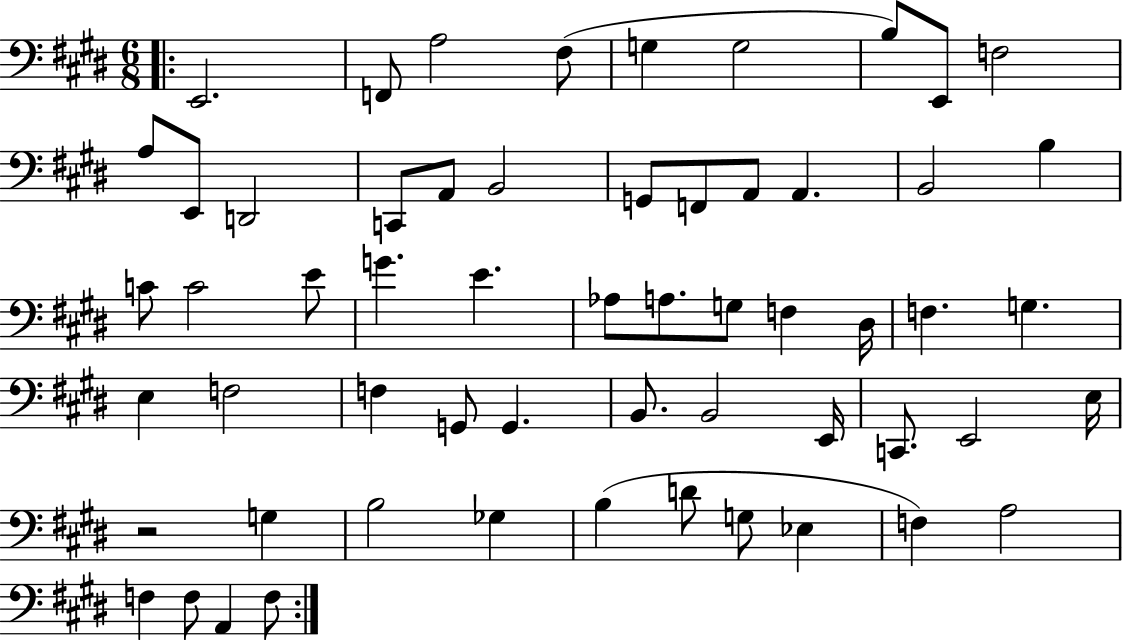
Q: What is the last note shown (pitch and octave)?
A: F3